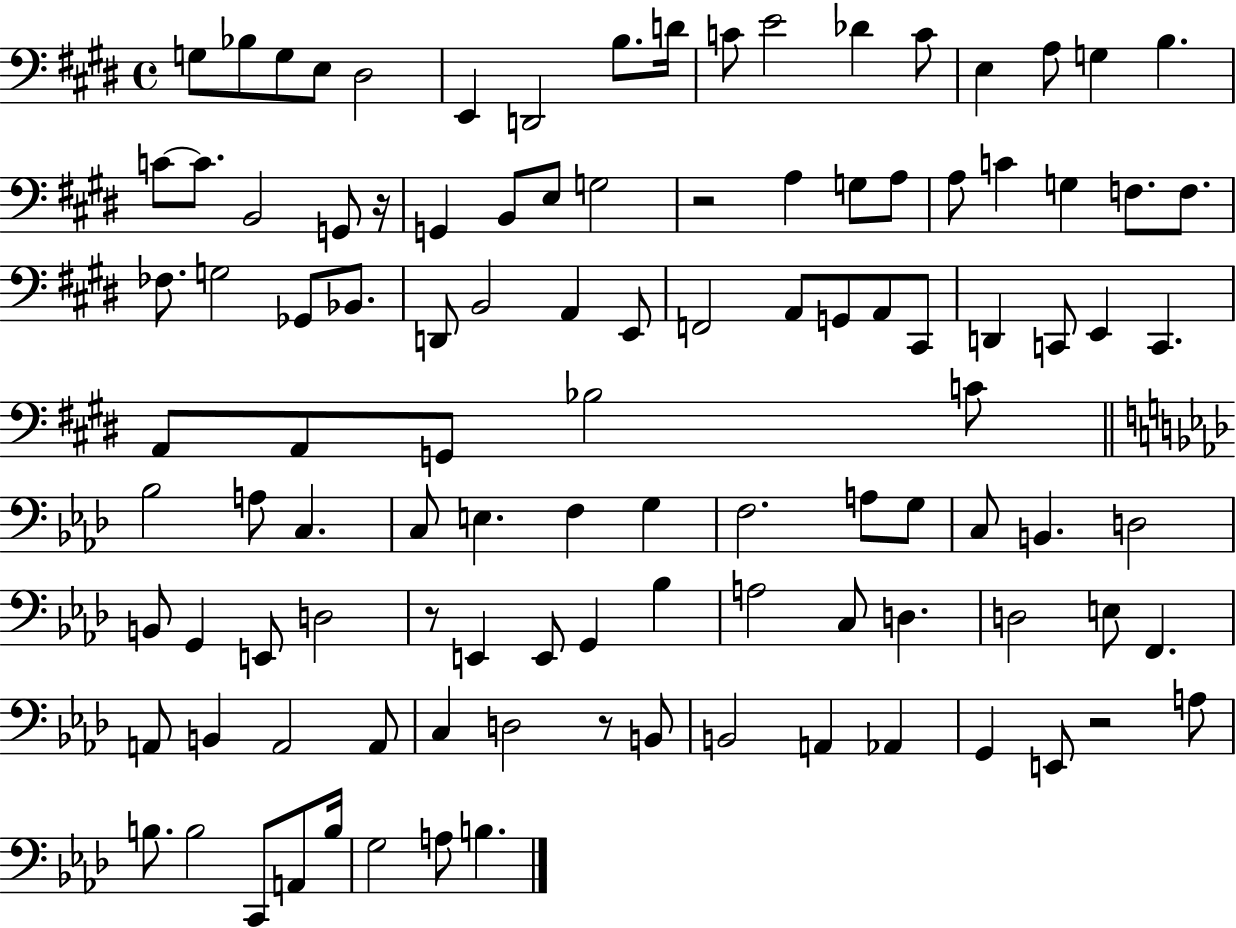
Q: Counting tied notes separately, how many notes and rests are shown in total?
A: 108